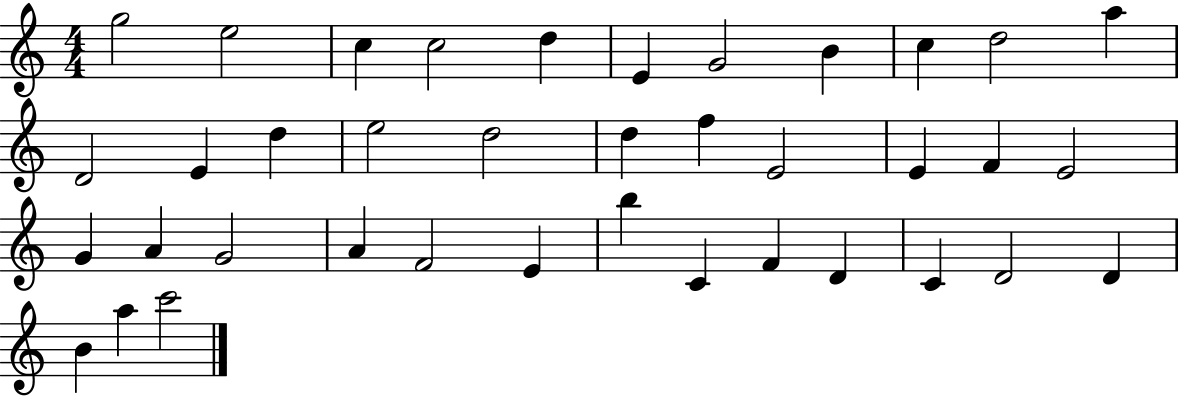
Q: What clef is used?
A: treble